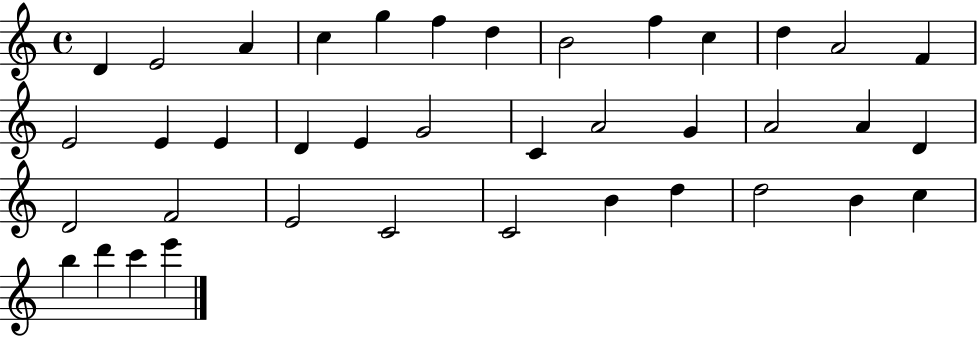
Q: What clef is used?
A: treble